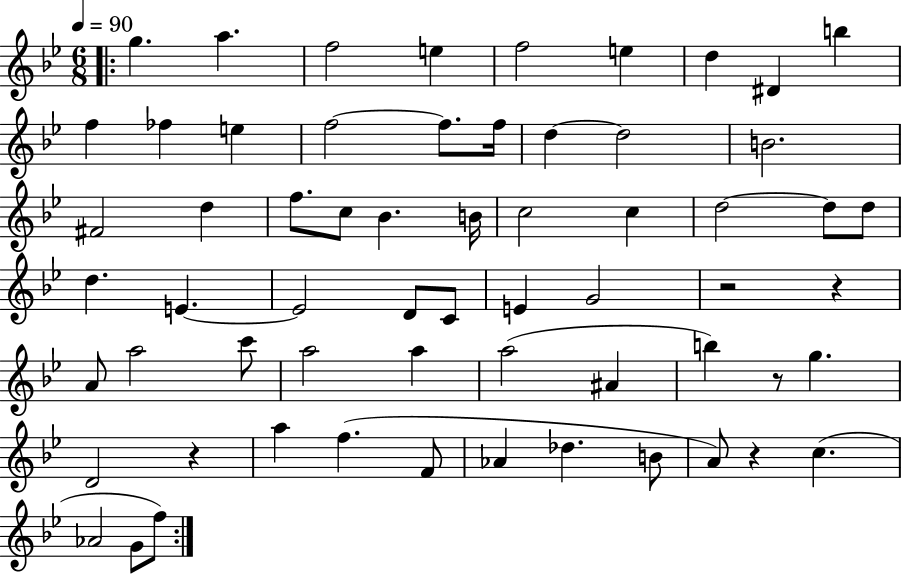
{
  \clef treble
  \numericTimeSignature
  \time 6/8
  \key bes \major
  \tempo 4 = 90
  \repeat volta 2 { \bar ".|:" g''4. a''4. | f''2 e''4 | f''2 e''4 | d''4 dis'4 b''4 | \break f''4 fes''4 e''4 | f''2~ f''8. f''16 | d''4~ d''2 | b'2. | \break fis'2 d''4 | f''8. c''8 bes'4. b'16 | c''2 c''4 | d''2~ d''8 d''8 | \break d''4. e'4.~ | e'2 d'8 c'8 | e'4 g'2 | r2 r4 | \break a'8 a''2 c'''8 | a''2 a''4 | a''2( ais'4 | b''4) r8 g''4. | \break d'2 r4 | a''4 f''4.( f'8 | aes'4 des''4. b'8 | a'8) r4 c''4.( | \break aes'2 g'8 f''8) | }
}